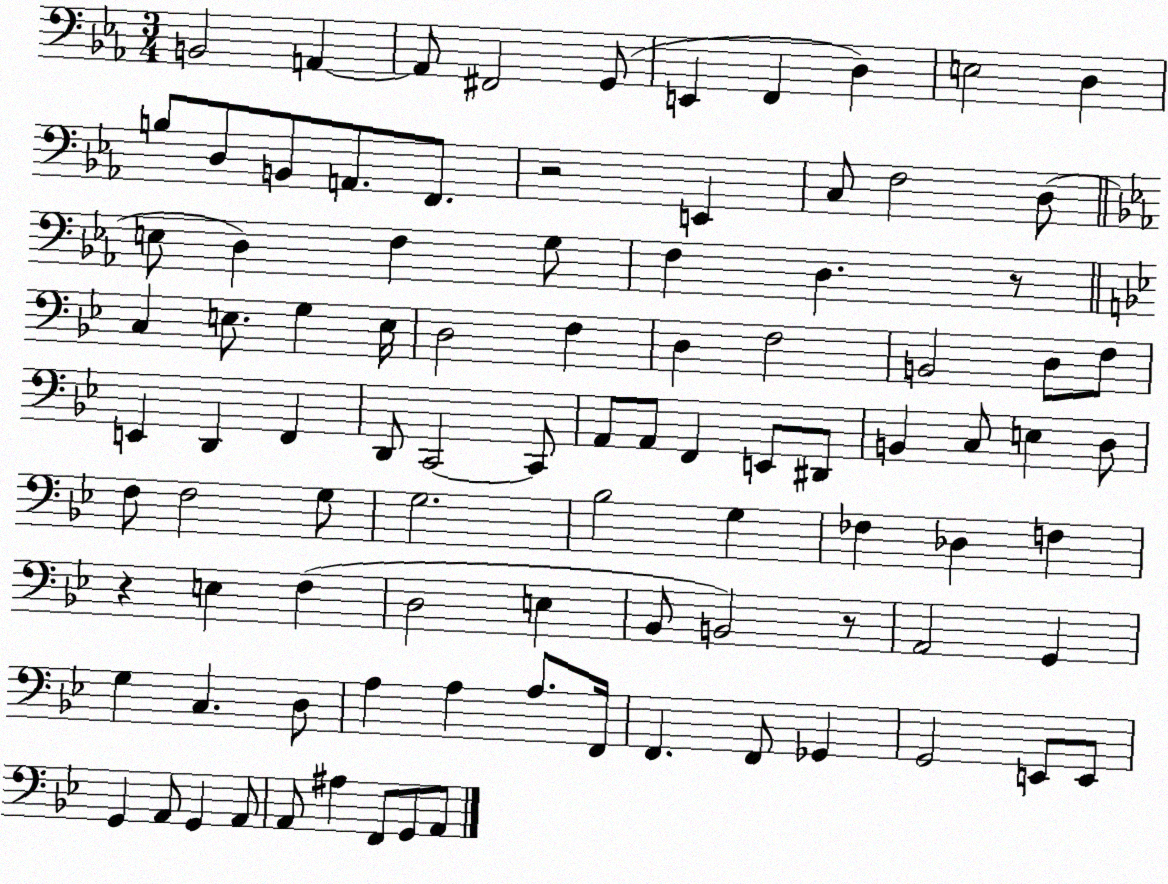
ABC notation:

X:1
T:
M:3/4
L:1/8
K:Eb clef=bass
=B,,4 =A,,2- | =A,, ^F,,4 (G,, | =E,,2 F,,2 D,2) | =E,4 D,2 |
=B, D, =B,, =A,,3/2 F,,3/2 | z4 =E,,2 | C, F,4 (D, ||
K:Eb clef=bass
=E, D,2) F,2 G, | F,2 D,3 z ||
K:Bb clef=bass
C,2 =E,3/2 G,2 =E,/2 | D,4 F,2 | D,2 F,4 | =B,,4 D, F, |
=E,,2 D,,2 F,,2 | D,, C,,4- C,, | A,, A,, F,,2 =E,, ^D,, | =B,,2 C, =E,2 D, |
F, F,4 G, | G,6 | B,4 G,2 | _F,2 _D,2 =F,2 |
z2 =E,2 (F,2 | D,4 =E,2 | B,, =B,,4) z | A,,4 G,,2 |
G,2 C,3 D, | A,2 A,2 A,3/2 F,,/2 | F,,3 F,, _G,,2 | G,,4 =E,, =E,, |
G,,2 A,, G,,2 A,, | A,, ^A,2 F,, G,, =A,, |]